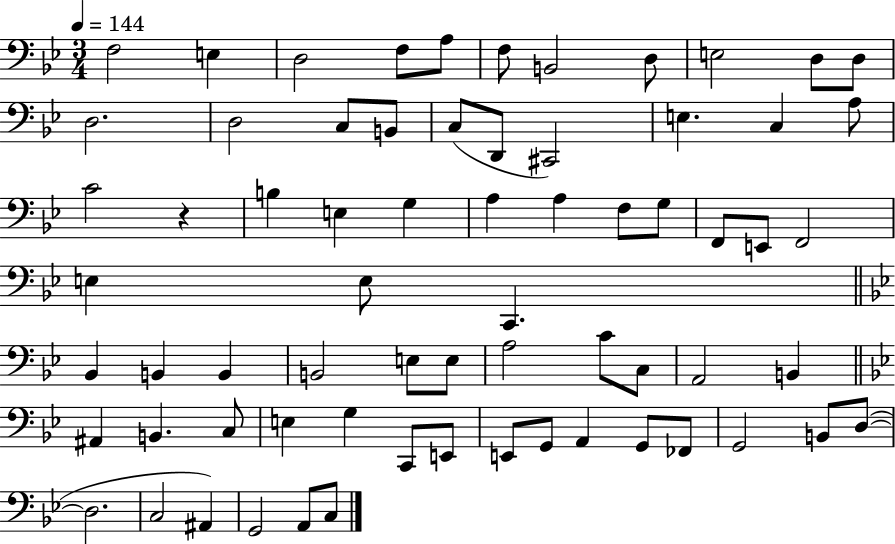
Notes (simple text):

F3/h E3/q D3/h F3/e A3/e F3/e B2/h D3/e E3/h D3/e D3/e D3/h. D3/h C3/e B2/e C3/e D2/e C#2/h E3/q. C3/q A3/e C4/h R/q B3/q E3/q G3/q A3/q A3/q F3/e G3/e F2/e E2/e F2/h E3/q E3/e C2/q. Bb2/q B2/q B2/q B2/h E3/e E3/e A3/h C4/e C3/e A2/h B2/q A#2/q B2/q. C3/e E3/q G3/q C2/e E2/e E2/e G2/e A2/q G2/e Fb2/e G2/h B2/e D3/e D3/h. C3/h A#2/q G2/h A2/e C3/e